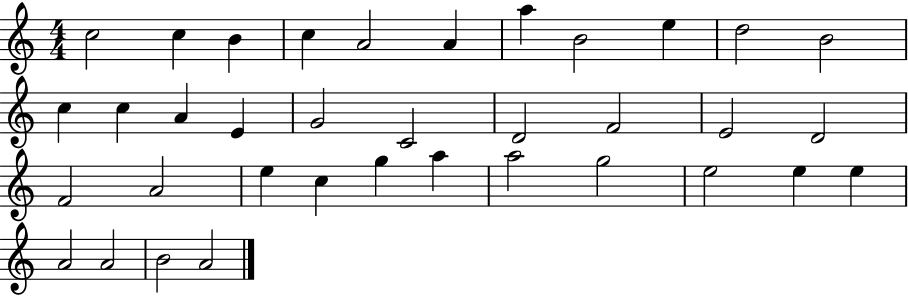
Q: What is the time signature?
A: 4/4